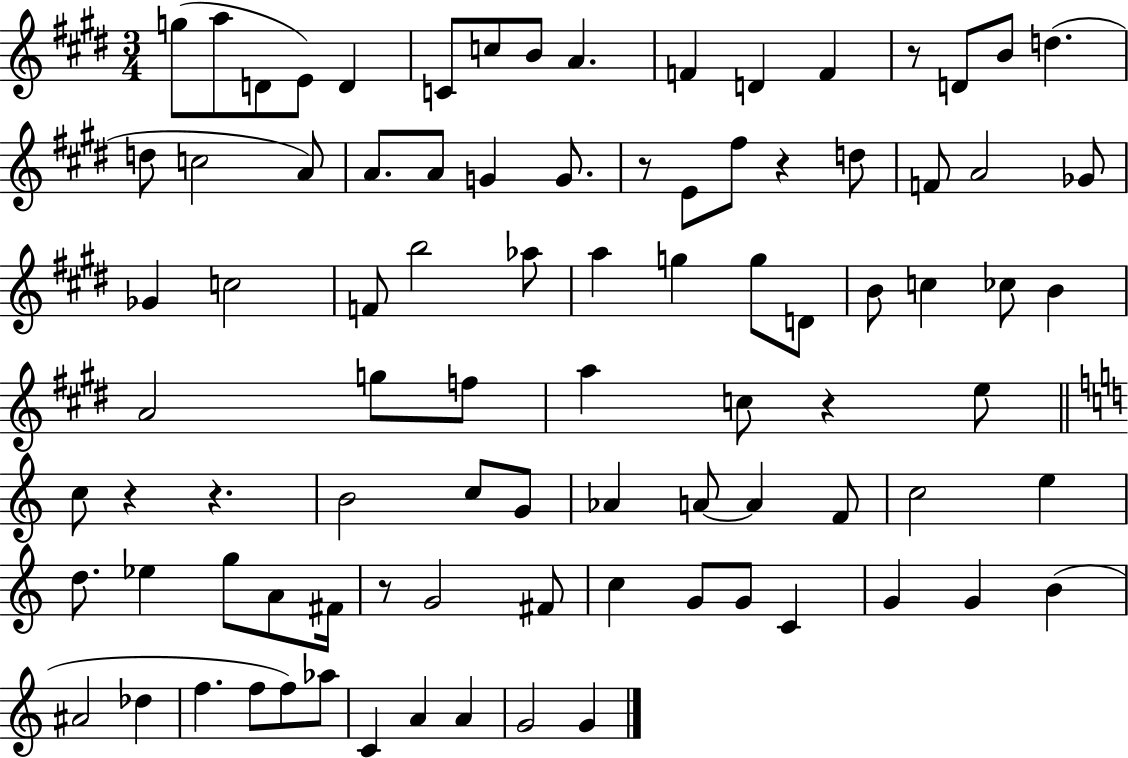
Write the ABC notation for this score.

X:1
T:
M:3/4
L:1/8
K:E
(=g a =D E) =D2 | =C =c B A3 | =F2 =D2 =F2 | z =D B (=d3 |
=d =c4 A) | A3/2 A =G2 =G3/2 | z E f z2 =d | =F A4 _G |
_G2 =c4 | =F b4 _a | a2 =g2 =g =D | B =c2 _c B2 |
A4 =g =f | a2 =c z2 e ||
K:C
c z2 z3 | B4 c G | _A2 =A- =A2 F | c4 e2 |
d3/2 _e2 g A ^F/2 | z G4 ^F | c2 G G C2 | G2 G2 (B2 |
^A4 _d2 | f3 f f) _a | C2 A2 A2 | G4 G2 |]